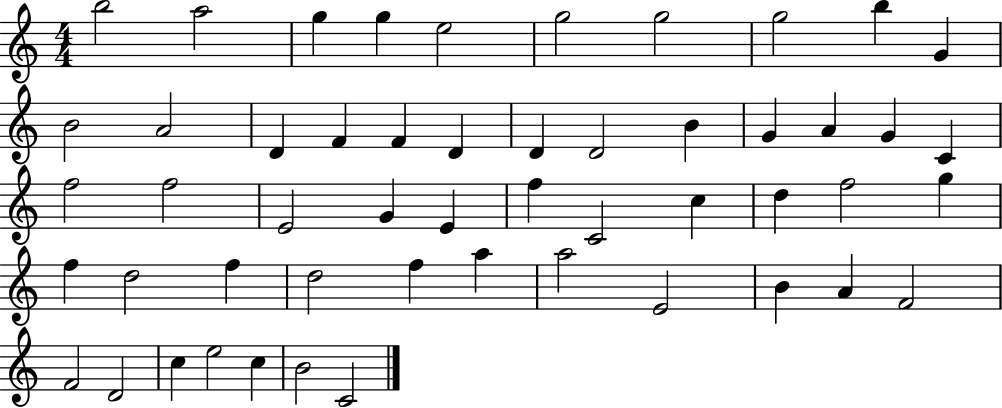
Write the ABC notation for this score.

X:1
T:
M:4/4
L:1/8
K:C
b4 a4 | g2 g2 e4 | g4 g4 | g4 b2 G2 |
B4 A4 | D2 F2 F2 D2 | D2 D4 B2 | G2 A2 G2 C2 |
f4 f4 | E4 G2 E2 | f2 C4 c2 | d2 f4 g2 |
f2 d4 f2 | d4 f2 a2 | a4 E4 | B2 A2 F4 |
F4 D4 | c2 e4 c2 | B4 C4 |]